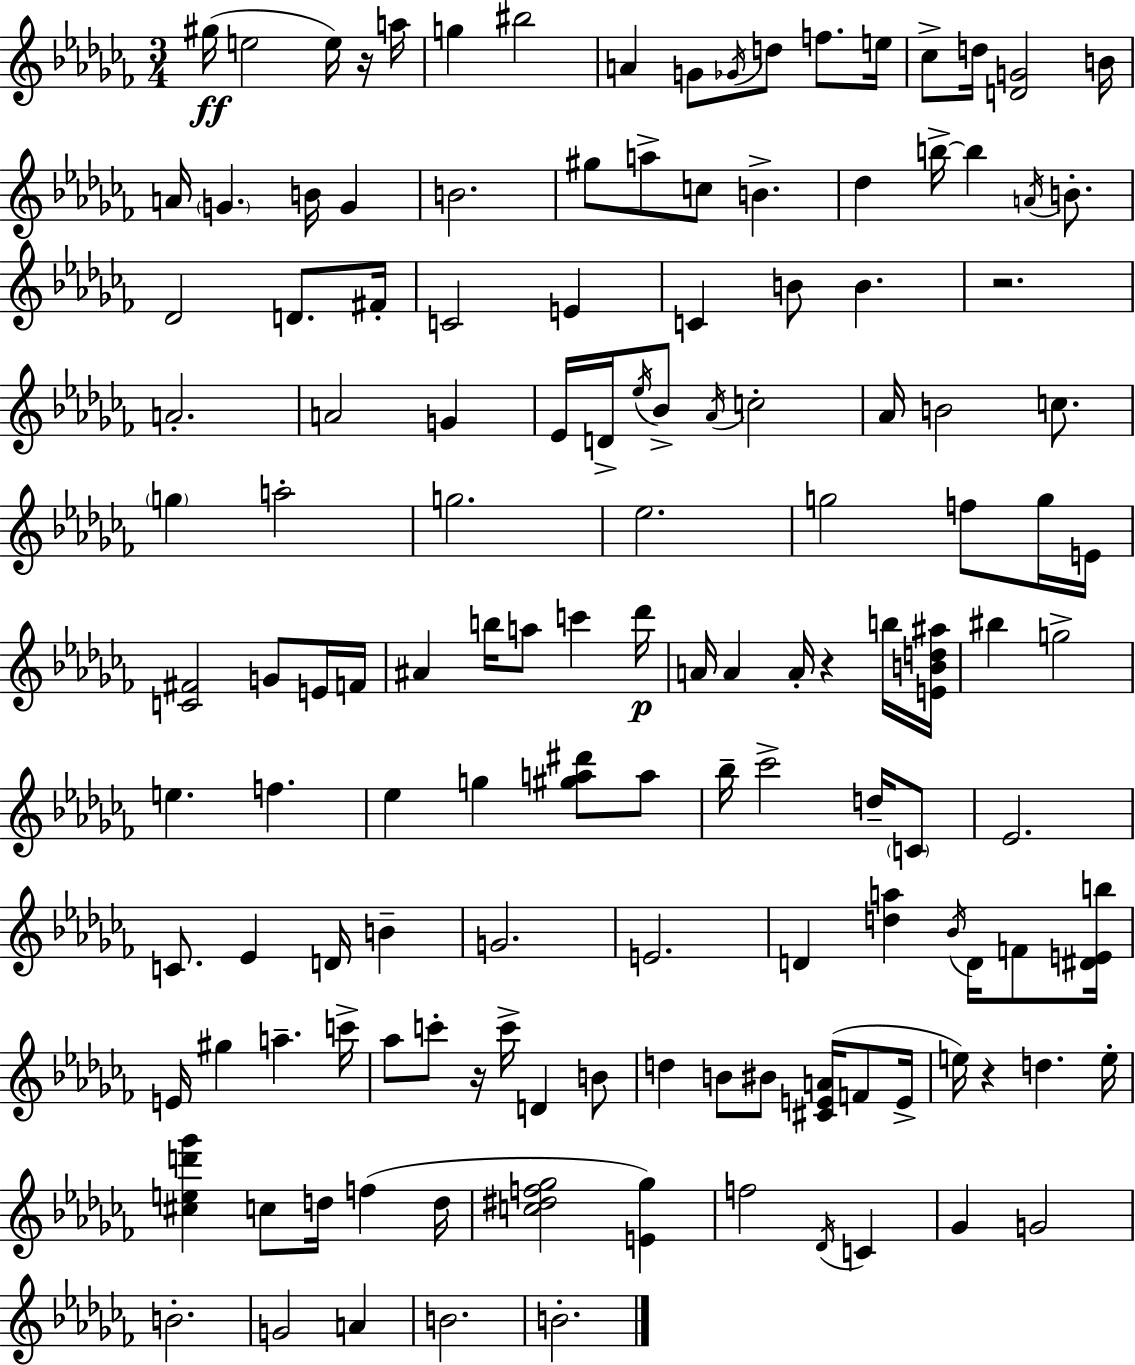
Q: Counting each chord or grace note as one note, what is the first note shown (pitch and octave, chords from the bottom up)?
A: G#5